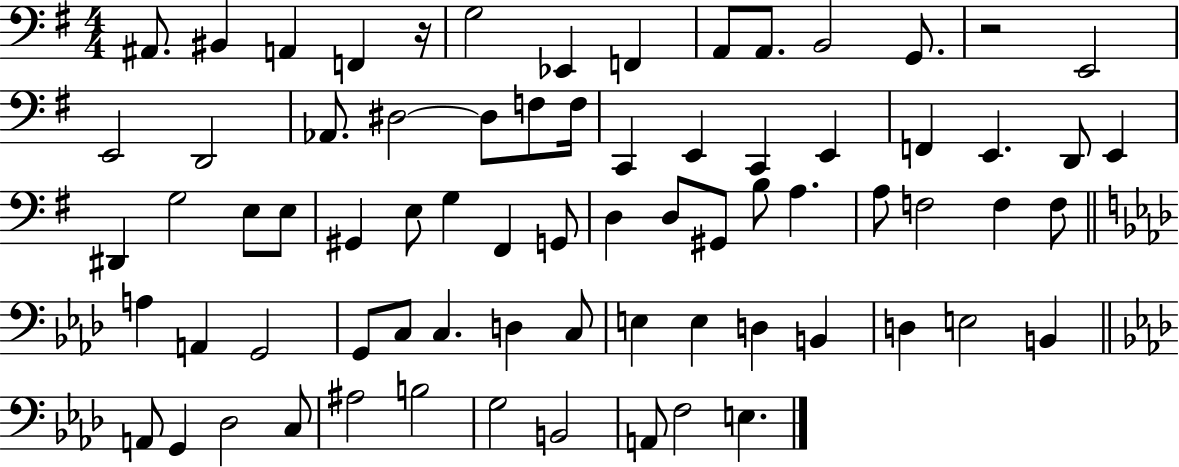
A#2/e. B#2/q A2/q F2/q R/s G3/h Eb2/q F2/q A2/e A2/e. B2/h G2/e. R/h E2/h E2/h D2/h Ab2/e. D#3/h D#3/e F3/e F3/s C2/q E2/q C2/q E2/q F2/q E2/q. D2/e E2/q D#2/q G3/h E3/e E3/e G#2/q E3/e G3/q F#2/q G2/e D3/q D3/e G#2/e B3/e A3/q. A3/e F3/h F3/q F3/e A3/q A2/q G2/h G2/e C3/e C3/q. D3/q C3/e E3/q E3/q D3/q B2/q D3/q E3/h B2/q A2/e G2/q Db3/h C3/e A#3/h B3/h G3/h B2/h A2/e F3/h E3/q.